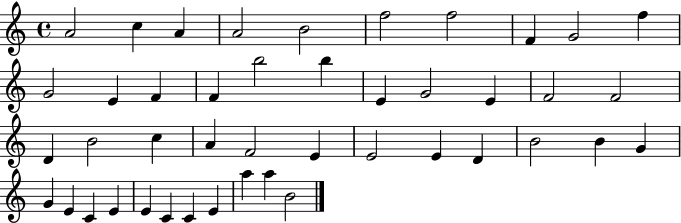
{
  \clef treble
  \time 4/4
  \defaultTimeSignature
  \key c \major
  a'2 c''4 a'4 | a'2 b'2 | f''2 f''2 | f'4 g'2 f''4 | \break g'2 e'4 f'4 | f'4 b''2 b''4 | e'4 g'2 e'4 | f'2 f'2 | \break d'4 b'2 c''4 | a'4 f'2 e'4 | e'2 e'4 d'4 | b'2 b'4 g'4 | \break g'4 e'4 c'4 e'4 | e'4 c'4 c'4 e'4 | a''4 a''4 b'2 | \bar "|."
}